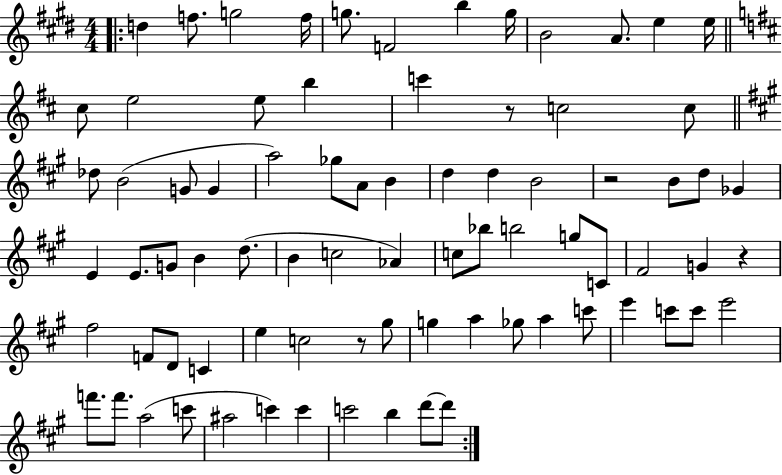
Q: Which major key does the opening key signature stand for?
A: E major